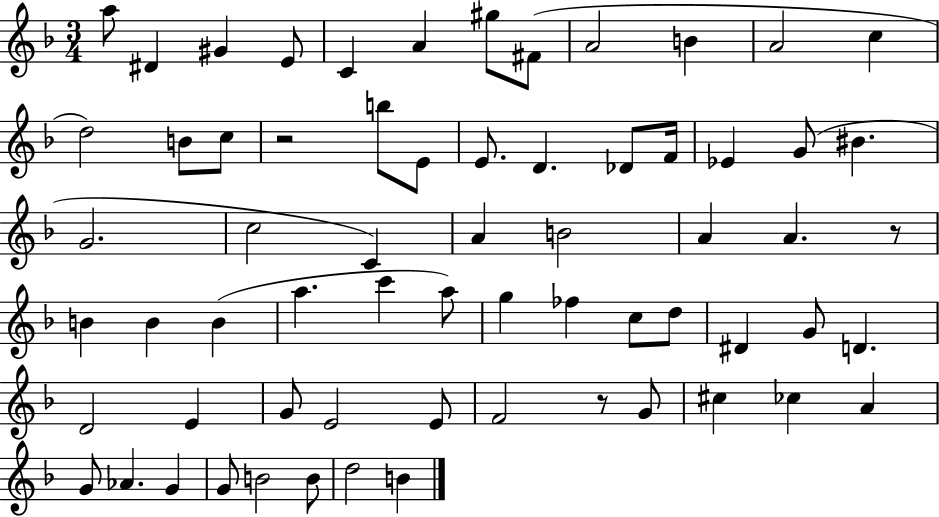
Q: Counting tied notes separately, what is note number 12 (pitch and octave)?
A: C5